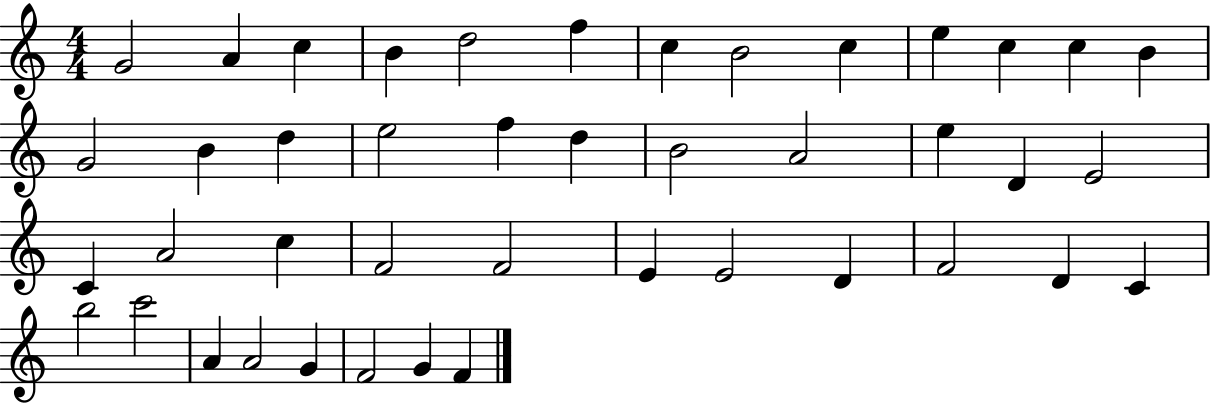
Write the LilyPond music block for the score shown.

{
  \clef treble
  \numericTimeSignature
  \time 4/4
  \key c \major
  g'2 a'4 c''4 | b'4 d''2 f''4 | c''4 b'2 c''4 | e''4 c''4 c''4 b'4 | \break g'2 b'4 d''4 | e''2 f''4 d''4 | b'2 a'2 | e''4 d'4 e'2 | \break c'4 a'2 c''4 | f'2 f'2 | e'4 e'2 d'4 | f'2 d'4 c'4 | \break b''2 c'''2 | a'4 a'2 g'4 | f'2 g'4 f'4 | \bar "|."
}